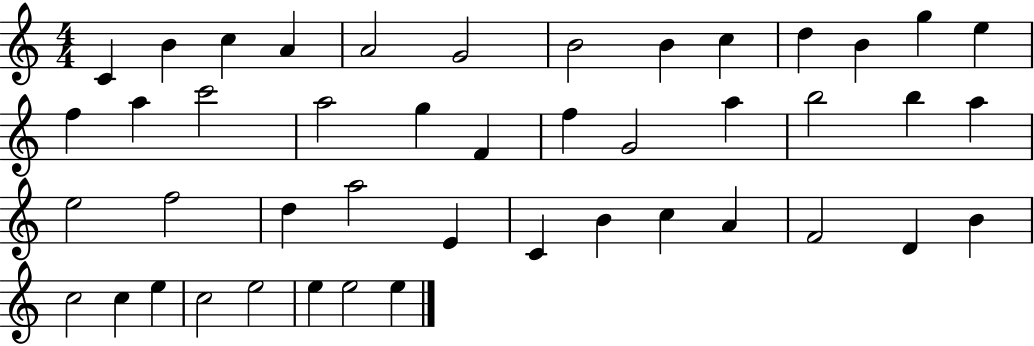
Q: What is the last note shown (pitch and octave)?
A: E5